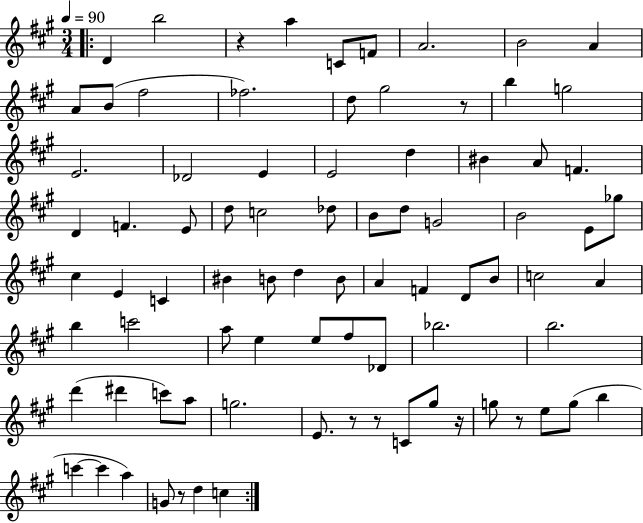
{
  \clef treble
  \numericTimeSignature
  \time 3/4
  \key a \major
  \tempo 4 = 90
  \repeat volta 2 { \bar ".|:" d'4 b''2 | r4 a''4 c'8 f'8 | a'2. | b'2 a'4 | \break a'8 b'8( fis''2 | fes''2.) | d''8 gis''2 r8 | b''4 g''2 | \break e'2. | des'2 e'4 | e'2 d''4 | bis'4 a'8 f'4. | \break d'4 f'4. e'8 | d''8 c''2 des''8 | b'8 d''8 g'2 | b'2 e'8 ges''8 | \break cis''4 e'4 c'4 | bis'4 b'8 d''4 b'8 | a'4 f'4 d'8 b'8 | c''2 a'4 | \break b''4 c'''2 | a''8 e''4 e''8 fis''8 des'8 | bes''2. | b''2. | \break d'''4( dis'''4 c'''8) a''8 | g''2. | e'8. r8 r8 c'8 gis''8 r16 | g''8 r8 e''8 g''8( b''4 | \break c'''4~ c'''4 a''4) | g'8 r8 d''4 c''4 | }
}